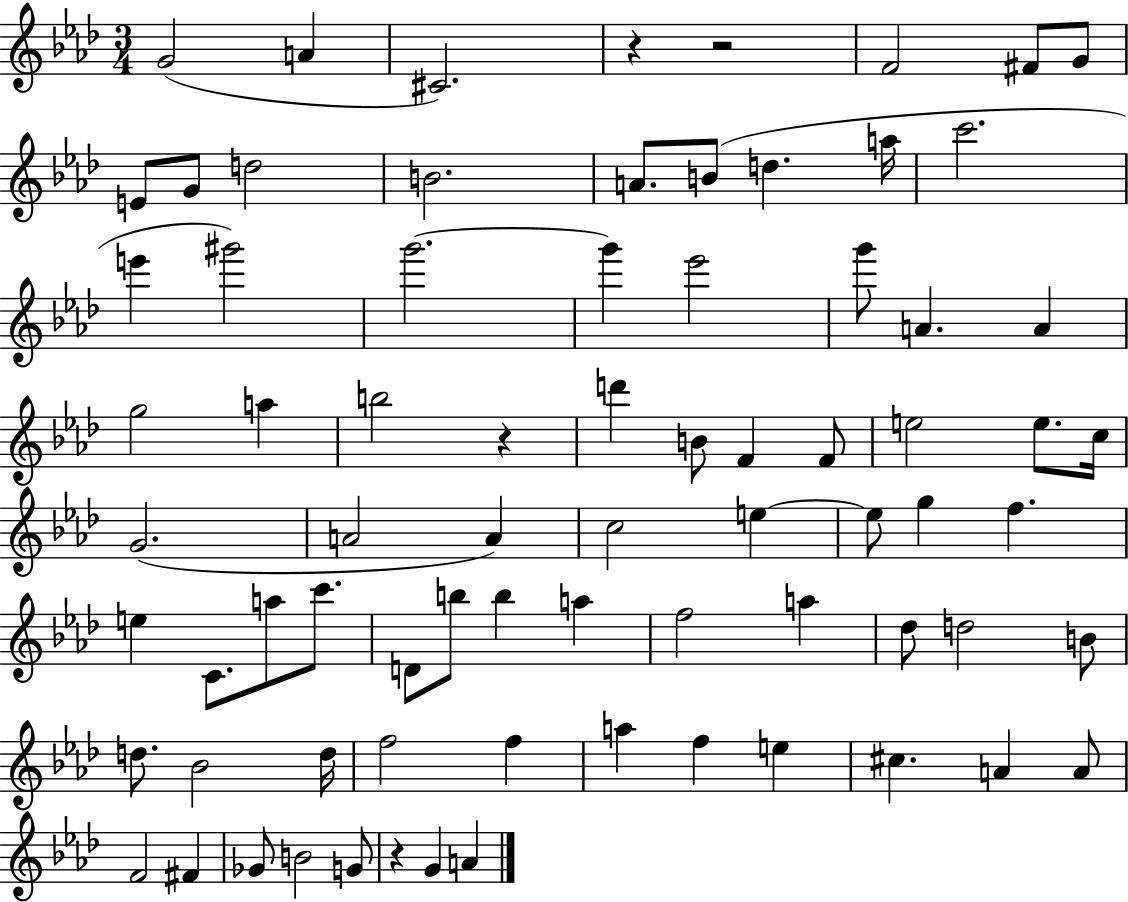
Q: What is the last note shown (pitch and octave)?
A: A4